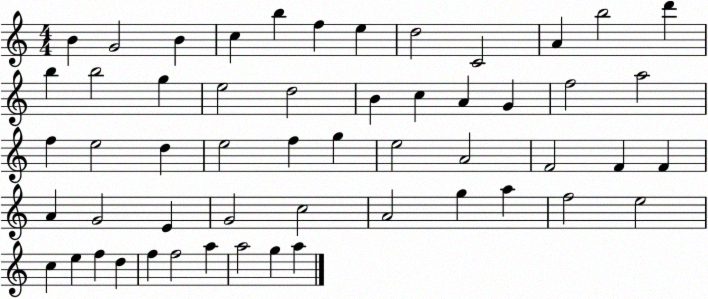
X:1
T:
M:4/4
L:1/8
K:C
B2 G4 B2 | c2 b2 f2 e2 | d4 C4 | A2 b4 d'2 |
b2 b4 g2 | e4 d4 | B2 c2 A2 G2 | f4 a4 |
f2 e4 d2 | e4 f2 g2 | e4 A4 | F4 F2 F2 |
A2 G4 E2 | G4 c4 | A4 g2 a2 | f4 e4 |
c2 e2 f2 d2 | f2 f4 a2 | a4 g2 a2 |]